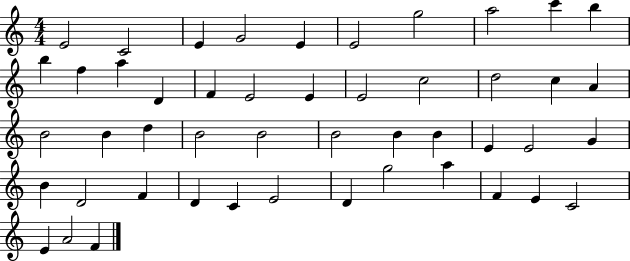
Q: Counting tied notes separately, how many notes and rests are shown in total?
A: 48